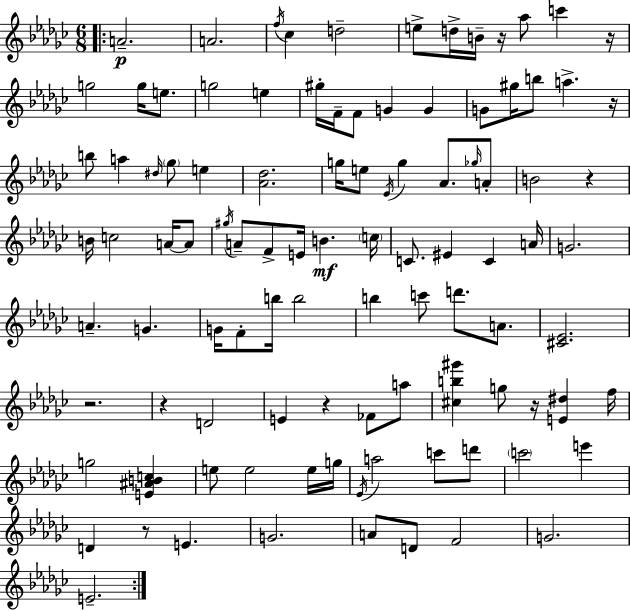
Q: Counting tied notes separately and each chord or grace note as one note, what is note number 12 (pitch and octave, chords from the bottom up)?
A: G5